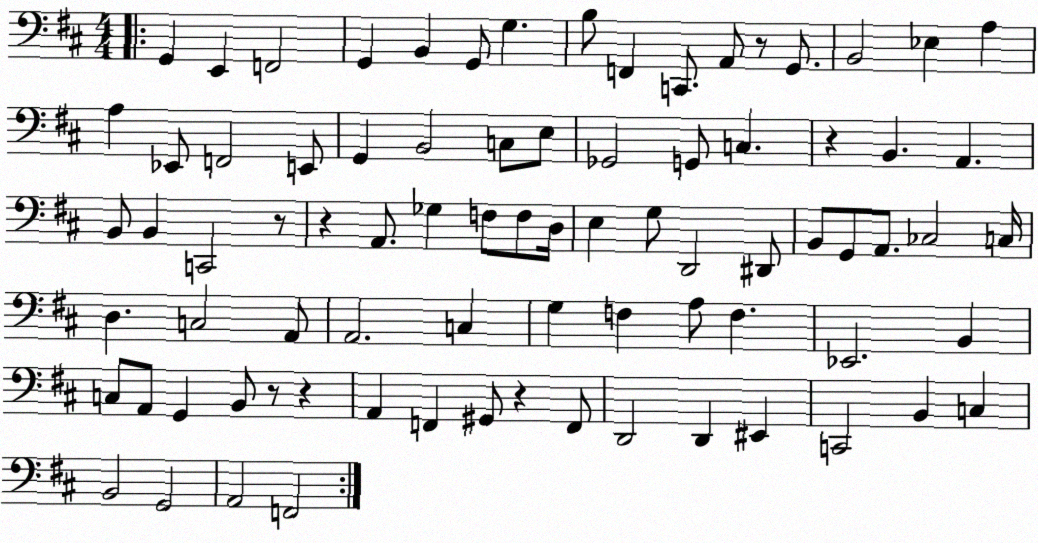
X:1
T:
M:4/4
L:1/8
K:D clef=bass
|: G,,2 E,,2 =F,,4 | G,,2 B,,2 G,, G,3 | B, =F,,2 =C,,3/2 A,, z G,,3/2 | B,,4 _E,2 A,2 |
A,2 _E,, =F,,4 =E,, | G,,2 B,,4 =C, E, | _G,,4 =G,, =C,3 | z2 B,,3 A,,3 |
B,, B,,2 =C,,4 z | z2 A,,3/2 _G,2 =F, =F, D,/2 | E,2 G, D,,4 ^D,, | B,, G,, A,,3/2 _C,4 =C,/2 |
D,3 =C,4 A,, | A,,6 =C,2 | G,2 =F,2 A, =F,3 | _E,,6 B,,2 |
=C, A,, G,,2 B,, z z2 | A,,2 =F,,2 ^G,, z2 =F,, | D,,4 D,,2 ^E,,2 | =C,,4 B,,2 =C,2 |
B,,4 G,,4 | A,,4 =F,,4 :|